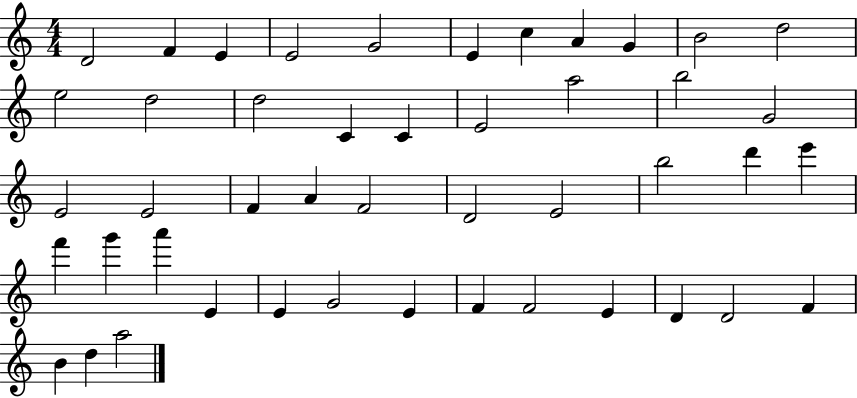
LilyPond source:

{
  \clef treble
  \numericTimeSignature
  \time 4/4
  \key c \major
  d'2 f'4 e'4 | e'2 g'2 | e'4 c''4 a'4 g'4 | b'2 d''2 | \break e''2 d''2 | d''2 c'4 c'4 | e'2 a''2 | b''2 g'2 | \break e'2 e'2 | f'4 a'4 f'2 | d'2 e'2 | b''2 d'''4 e'''4 | \break f'''4 g'''4 a'''4 e'4 | e'4 g'2 e'4 | f'4 f'2 e'4 | d'4 d'2 f'4 | \break b'4 d''4 a''2 | \bar "|."
}